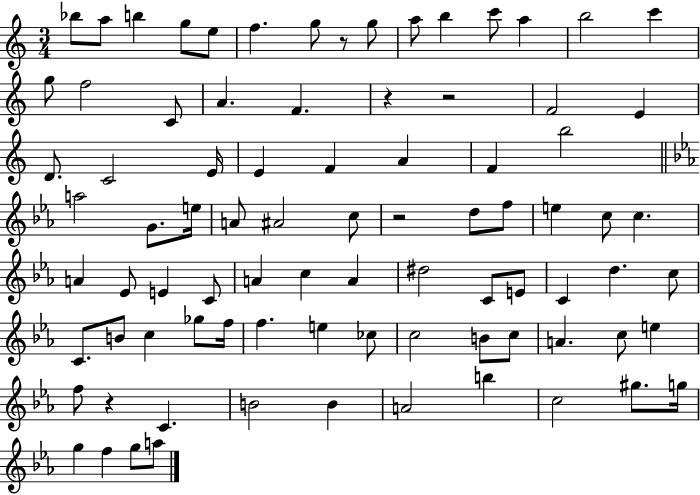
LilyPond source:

{
  \clef treble
  \numericTimeSignature
  \time 3/4
  \key c \major
  bes''8 a''8 b''4 g''8 e''8 | f''4. g''8 r8 g''8 | a''8 b''4 c'''8 a''4 | b''2 c'''4 | \break g''8 f''2 c'8 | a'4. f'4. | r4 r2 | f'2 e'4 | \break d'8. c'2 e'16 | e'4 f'4 a'4 | f'4 b''2 | \bar "||" \break \key ees \major a''2 g'8. e''16 | a'8 ais'2 c''8 | r2 d''8 f''8 | e''4 c''8 c''4. | \break a'4 ees'8 e'4 c'8 | a'4 c''4 a'4 | dis''2 c'8 e'8 | c'4 d''4. c''8 | \break c'8. b'8 c''4 ges''8 f''16 | f''4. e''4 ces''8 | c''2 b'8 c''8 | a'4. c''8 e''4 | \break f''8 r4 c'4. | b'2 b'4 | a'2 b''4 | c''2 gis''8. g''16 | \break g''4 f''4 g''8 a''8 | \bar "|."
}